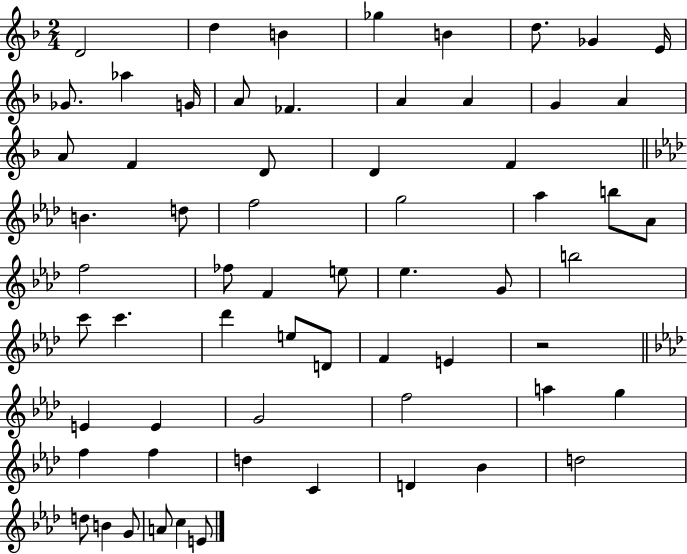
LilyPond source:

{
  \clef treble
  \numericTimeSignature
  \time 2/4
  \key f \major
  d'2 | d''4 b'4 | ges''4 b'4 | d''8. ges'4 e'16 | \break ges'8. aes''4 g'16 | a'8 fes'4. | a'4 a'4 | g'4 a'4 | \break a'8 f'4 d'8 | d'4 f'4 | \bar "||" \break \key f \minor b'4. d''8 | f''2 | g''2 | aes''4 b''8 aes'8 | \break f''2 | fes''8 f'4 e''8 | ees''4. g'8 | b''2 | \break c'''8 c'''4. | des'''4 e''8 d'8 | f'4 e'4 | r2 | \break \bar "||" \break \key aes \major e'4 e'4 | g'2 | f''2 | a''4 g''4 | \break f''4 f''4 | d''4 c'4 | d'4 bes'4 | d''2 | \break d''8 b'4 g'8 | a'8 c''4 e'8 | \bar "|."
}